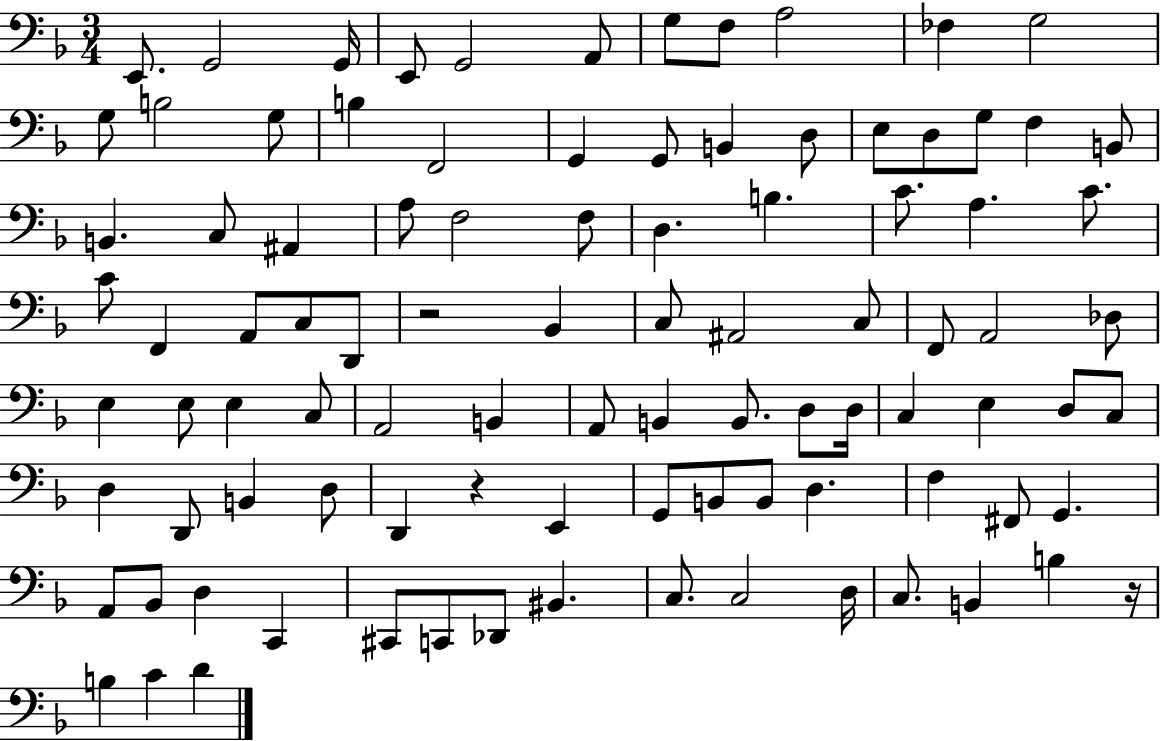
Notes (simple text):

E2/e. G2/h G2/s E2/e G2/h A2/e G3/e F3/e A3/h Fb3/q G3/h G3/e B3/h G3/e B3/q F2/h G2/q G2/e B2/q D3/e E3/e D3/e G3/e F3/q B2/e B2/q. C3/e A#2/q A3/e F3/h F3/e D3/q. B3/q. C4/e. A3/q. C4/e. C4/e F2/q A2/e C3/e D2/e R/h Bb2/q C3/e A#2/h C3/e F2/e A2/h Db3/e E3/q E3/e E3/q C3/e A2/h B2/q A2/e B2/q B2/e. D3/e D3/s C3/q E3/q D3/e C3/e D3/q D2/e B2/q D3/e D2/q R/q E2/q G2/e B2/e B2/e D3/q. F3/q F#2/e G2/q. A2/e Bb2/e D3/q C2/q C#2/e C2/e Db2/e B#2/q. C3/e. C3/h D3/s C3/e. B2/q B3/q R/s B3/q C4/q D4/q